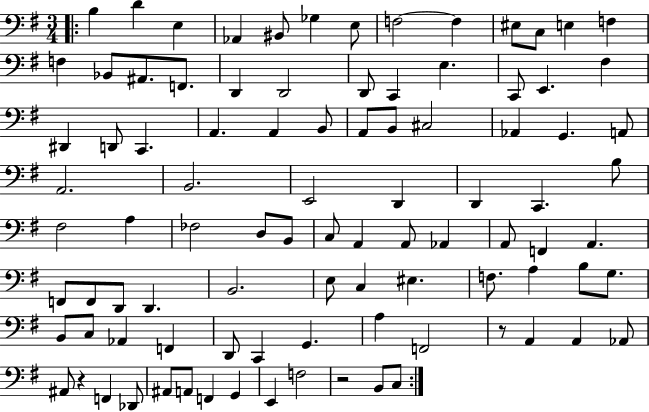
B3/q D4/q E3/q Ab2/q B#2/e Gb3/q E3/e F3/h F3/q E#3/e C3/e E3/q F3/q F3/q Bb2/e A#2/e. F2/e. D2/q D2/h D2/e C2/q E3/q. C2/e E2/q. F#3/q D#2/q D2/e C2/q. A2/q. A2/q B2/e A2/e B2/e C#3/h Ab2/q G2/q. A2/e A2/h. B2/h. E2/h D2/q D2/q C2/q. B3/e F#3/h A3/q Fb3/h D3/e B2/e C3/e A2/q A2/e Ab2/q A2/e F2/q A2/q. F2/e F2/e D2/e D2/q. B2/h. E3/e C3/q E#3/q. F3/e. A3/q B3/e G3/e. B2/e C3/e Ab2/q F2/q D2/e C2/q G2/q. A3/q F2/h R/e A2/q A2/q Ab2/e A#2/e R/q F2/q Db2/e A#2/e A2/e F2/q G2/q E2/q F3/h R/h B2/e C3/e